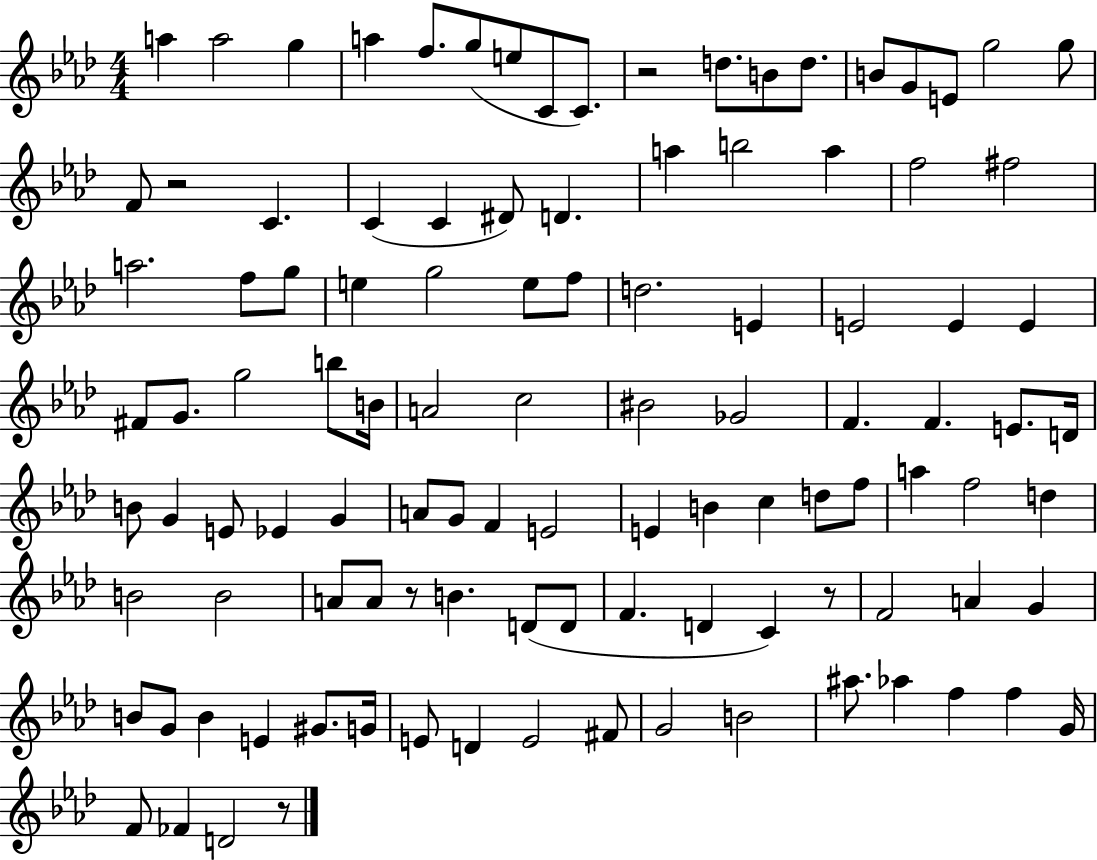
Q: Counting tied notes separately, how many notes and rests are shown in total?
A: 108